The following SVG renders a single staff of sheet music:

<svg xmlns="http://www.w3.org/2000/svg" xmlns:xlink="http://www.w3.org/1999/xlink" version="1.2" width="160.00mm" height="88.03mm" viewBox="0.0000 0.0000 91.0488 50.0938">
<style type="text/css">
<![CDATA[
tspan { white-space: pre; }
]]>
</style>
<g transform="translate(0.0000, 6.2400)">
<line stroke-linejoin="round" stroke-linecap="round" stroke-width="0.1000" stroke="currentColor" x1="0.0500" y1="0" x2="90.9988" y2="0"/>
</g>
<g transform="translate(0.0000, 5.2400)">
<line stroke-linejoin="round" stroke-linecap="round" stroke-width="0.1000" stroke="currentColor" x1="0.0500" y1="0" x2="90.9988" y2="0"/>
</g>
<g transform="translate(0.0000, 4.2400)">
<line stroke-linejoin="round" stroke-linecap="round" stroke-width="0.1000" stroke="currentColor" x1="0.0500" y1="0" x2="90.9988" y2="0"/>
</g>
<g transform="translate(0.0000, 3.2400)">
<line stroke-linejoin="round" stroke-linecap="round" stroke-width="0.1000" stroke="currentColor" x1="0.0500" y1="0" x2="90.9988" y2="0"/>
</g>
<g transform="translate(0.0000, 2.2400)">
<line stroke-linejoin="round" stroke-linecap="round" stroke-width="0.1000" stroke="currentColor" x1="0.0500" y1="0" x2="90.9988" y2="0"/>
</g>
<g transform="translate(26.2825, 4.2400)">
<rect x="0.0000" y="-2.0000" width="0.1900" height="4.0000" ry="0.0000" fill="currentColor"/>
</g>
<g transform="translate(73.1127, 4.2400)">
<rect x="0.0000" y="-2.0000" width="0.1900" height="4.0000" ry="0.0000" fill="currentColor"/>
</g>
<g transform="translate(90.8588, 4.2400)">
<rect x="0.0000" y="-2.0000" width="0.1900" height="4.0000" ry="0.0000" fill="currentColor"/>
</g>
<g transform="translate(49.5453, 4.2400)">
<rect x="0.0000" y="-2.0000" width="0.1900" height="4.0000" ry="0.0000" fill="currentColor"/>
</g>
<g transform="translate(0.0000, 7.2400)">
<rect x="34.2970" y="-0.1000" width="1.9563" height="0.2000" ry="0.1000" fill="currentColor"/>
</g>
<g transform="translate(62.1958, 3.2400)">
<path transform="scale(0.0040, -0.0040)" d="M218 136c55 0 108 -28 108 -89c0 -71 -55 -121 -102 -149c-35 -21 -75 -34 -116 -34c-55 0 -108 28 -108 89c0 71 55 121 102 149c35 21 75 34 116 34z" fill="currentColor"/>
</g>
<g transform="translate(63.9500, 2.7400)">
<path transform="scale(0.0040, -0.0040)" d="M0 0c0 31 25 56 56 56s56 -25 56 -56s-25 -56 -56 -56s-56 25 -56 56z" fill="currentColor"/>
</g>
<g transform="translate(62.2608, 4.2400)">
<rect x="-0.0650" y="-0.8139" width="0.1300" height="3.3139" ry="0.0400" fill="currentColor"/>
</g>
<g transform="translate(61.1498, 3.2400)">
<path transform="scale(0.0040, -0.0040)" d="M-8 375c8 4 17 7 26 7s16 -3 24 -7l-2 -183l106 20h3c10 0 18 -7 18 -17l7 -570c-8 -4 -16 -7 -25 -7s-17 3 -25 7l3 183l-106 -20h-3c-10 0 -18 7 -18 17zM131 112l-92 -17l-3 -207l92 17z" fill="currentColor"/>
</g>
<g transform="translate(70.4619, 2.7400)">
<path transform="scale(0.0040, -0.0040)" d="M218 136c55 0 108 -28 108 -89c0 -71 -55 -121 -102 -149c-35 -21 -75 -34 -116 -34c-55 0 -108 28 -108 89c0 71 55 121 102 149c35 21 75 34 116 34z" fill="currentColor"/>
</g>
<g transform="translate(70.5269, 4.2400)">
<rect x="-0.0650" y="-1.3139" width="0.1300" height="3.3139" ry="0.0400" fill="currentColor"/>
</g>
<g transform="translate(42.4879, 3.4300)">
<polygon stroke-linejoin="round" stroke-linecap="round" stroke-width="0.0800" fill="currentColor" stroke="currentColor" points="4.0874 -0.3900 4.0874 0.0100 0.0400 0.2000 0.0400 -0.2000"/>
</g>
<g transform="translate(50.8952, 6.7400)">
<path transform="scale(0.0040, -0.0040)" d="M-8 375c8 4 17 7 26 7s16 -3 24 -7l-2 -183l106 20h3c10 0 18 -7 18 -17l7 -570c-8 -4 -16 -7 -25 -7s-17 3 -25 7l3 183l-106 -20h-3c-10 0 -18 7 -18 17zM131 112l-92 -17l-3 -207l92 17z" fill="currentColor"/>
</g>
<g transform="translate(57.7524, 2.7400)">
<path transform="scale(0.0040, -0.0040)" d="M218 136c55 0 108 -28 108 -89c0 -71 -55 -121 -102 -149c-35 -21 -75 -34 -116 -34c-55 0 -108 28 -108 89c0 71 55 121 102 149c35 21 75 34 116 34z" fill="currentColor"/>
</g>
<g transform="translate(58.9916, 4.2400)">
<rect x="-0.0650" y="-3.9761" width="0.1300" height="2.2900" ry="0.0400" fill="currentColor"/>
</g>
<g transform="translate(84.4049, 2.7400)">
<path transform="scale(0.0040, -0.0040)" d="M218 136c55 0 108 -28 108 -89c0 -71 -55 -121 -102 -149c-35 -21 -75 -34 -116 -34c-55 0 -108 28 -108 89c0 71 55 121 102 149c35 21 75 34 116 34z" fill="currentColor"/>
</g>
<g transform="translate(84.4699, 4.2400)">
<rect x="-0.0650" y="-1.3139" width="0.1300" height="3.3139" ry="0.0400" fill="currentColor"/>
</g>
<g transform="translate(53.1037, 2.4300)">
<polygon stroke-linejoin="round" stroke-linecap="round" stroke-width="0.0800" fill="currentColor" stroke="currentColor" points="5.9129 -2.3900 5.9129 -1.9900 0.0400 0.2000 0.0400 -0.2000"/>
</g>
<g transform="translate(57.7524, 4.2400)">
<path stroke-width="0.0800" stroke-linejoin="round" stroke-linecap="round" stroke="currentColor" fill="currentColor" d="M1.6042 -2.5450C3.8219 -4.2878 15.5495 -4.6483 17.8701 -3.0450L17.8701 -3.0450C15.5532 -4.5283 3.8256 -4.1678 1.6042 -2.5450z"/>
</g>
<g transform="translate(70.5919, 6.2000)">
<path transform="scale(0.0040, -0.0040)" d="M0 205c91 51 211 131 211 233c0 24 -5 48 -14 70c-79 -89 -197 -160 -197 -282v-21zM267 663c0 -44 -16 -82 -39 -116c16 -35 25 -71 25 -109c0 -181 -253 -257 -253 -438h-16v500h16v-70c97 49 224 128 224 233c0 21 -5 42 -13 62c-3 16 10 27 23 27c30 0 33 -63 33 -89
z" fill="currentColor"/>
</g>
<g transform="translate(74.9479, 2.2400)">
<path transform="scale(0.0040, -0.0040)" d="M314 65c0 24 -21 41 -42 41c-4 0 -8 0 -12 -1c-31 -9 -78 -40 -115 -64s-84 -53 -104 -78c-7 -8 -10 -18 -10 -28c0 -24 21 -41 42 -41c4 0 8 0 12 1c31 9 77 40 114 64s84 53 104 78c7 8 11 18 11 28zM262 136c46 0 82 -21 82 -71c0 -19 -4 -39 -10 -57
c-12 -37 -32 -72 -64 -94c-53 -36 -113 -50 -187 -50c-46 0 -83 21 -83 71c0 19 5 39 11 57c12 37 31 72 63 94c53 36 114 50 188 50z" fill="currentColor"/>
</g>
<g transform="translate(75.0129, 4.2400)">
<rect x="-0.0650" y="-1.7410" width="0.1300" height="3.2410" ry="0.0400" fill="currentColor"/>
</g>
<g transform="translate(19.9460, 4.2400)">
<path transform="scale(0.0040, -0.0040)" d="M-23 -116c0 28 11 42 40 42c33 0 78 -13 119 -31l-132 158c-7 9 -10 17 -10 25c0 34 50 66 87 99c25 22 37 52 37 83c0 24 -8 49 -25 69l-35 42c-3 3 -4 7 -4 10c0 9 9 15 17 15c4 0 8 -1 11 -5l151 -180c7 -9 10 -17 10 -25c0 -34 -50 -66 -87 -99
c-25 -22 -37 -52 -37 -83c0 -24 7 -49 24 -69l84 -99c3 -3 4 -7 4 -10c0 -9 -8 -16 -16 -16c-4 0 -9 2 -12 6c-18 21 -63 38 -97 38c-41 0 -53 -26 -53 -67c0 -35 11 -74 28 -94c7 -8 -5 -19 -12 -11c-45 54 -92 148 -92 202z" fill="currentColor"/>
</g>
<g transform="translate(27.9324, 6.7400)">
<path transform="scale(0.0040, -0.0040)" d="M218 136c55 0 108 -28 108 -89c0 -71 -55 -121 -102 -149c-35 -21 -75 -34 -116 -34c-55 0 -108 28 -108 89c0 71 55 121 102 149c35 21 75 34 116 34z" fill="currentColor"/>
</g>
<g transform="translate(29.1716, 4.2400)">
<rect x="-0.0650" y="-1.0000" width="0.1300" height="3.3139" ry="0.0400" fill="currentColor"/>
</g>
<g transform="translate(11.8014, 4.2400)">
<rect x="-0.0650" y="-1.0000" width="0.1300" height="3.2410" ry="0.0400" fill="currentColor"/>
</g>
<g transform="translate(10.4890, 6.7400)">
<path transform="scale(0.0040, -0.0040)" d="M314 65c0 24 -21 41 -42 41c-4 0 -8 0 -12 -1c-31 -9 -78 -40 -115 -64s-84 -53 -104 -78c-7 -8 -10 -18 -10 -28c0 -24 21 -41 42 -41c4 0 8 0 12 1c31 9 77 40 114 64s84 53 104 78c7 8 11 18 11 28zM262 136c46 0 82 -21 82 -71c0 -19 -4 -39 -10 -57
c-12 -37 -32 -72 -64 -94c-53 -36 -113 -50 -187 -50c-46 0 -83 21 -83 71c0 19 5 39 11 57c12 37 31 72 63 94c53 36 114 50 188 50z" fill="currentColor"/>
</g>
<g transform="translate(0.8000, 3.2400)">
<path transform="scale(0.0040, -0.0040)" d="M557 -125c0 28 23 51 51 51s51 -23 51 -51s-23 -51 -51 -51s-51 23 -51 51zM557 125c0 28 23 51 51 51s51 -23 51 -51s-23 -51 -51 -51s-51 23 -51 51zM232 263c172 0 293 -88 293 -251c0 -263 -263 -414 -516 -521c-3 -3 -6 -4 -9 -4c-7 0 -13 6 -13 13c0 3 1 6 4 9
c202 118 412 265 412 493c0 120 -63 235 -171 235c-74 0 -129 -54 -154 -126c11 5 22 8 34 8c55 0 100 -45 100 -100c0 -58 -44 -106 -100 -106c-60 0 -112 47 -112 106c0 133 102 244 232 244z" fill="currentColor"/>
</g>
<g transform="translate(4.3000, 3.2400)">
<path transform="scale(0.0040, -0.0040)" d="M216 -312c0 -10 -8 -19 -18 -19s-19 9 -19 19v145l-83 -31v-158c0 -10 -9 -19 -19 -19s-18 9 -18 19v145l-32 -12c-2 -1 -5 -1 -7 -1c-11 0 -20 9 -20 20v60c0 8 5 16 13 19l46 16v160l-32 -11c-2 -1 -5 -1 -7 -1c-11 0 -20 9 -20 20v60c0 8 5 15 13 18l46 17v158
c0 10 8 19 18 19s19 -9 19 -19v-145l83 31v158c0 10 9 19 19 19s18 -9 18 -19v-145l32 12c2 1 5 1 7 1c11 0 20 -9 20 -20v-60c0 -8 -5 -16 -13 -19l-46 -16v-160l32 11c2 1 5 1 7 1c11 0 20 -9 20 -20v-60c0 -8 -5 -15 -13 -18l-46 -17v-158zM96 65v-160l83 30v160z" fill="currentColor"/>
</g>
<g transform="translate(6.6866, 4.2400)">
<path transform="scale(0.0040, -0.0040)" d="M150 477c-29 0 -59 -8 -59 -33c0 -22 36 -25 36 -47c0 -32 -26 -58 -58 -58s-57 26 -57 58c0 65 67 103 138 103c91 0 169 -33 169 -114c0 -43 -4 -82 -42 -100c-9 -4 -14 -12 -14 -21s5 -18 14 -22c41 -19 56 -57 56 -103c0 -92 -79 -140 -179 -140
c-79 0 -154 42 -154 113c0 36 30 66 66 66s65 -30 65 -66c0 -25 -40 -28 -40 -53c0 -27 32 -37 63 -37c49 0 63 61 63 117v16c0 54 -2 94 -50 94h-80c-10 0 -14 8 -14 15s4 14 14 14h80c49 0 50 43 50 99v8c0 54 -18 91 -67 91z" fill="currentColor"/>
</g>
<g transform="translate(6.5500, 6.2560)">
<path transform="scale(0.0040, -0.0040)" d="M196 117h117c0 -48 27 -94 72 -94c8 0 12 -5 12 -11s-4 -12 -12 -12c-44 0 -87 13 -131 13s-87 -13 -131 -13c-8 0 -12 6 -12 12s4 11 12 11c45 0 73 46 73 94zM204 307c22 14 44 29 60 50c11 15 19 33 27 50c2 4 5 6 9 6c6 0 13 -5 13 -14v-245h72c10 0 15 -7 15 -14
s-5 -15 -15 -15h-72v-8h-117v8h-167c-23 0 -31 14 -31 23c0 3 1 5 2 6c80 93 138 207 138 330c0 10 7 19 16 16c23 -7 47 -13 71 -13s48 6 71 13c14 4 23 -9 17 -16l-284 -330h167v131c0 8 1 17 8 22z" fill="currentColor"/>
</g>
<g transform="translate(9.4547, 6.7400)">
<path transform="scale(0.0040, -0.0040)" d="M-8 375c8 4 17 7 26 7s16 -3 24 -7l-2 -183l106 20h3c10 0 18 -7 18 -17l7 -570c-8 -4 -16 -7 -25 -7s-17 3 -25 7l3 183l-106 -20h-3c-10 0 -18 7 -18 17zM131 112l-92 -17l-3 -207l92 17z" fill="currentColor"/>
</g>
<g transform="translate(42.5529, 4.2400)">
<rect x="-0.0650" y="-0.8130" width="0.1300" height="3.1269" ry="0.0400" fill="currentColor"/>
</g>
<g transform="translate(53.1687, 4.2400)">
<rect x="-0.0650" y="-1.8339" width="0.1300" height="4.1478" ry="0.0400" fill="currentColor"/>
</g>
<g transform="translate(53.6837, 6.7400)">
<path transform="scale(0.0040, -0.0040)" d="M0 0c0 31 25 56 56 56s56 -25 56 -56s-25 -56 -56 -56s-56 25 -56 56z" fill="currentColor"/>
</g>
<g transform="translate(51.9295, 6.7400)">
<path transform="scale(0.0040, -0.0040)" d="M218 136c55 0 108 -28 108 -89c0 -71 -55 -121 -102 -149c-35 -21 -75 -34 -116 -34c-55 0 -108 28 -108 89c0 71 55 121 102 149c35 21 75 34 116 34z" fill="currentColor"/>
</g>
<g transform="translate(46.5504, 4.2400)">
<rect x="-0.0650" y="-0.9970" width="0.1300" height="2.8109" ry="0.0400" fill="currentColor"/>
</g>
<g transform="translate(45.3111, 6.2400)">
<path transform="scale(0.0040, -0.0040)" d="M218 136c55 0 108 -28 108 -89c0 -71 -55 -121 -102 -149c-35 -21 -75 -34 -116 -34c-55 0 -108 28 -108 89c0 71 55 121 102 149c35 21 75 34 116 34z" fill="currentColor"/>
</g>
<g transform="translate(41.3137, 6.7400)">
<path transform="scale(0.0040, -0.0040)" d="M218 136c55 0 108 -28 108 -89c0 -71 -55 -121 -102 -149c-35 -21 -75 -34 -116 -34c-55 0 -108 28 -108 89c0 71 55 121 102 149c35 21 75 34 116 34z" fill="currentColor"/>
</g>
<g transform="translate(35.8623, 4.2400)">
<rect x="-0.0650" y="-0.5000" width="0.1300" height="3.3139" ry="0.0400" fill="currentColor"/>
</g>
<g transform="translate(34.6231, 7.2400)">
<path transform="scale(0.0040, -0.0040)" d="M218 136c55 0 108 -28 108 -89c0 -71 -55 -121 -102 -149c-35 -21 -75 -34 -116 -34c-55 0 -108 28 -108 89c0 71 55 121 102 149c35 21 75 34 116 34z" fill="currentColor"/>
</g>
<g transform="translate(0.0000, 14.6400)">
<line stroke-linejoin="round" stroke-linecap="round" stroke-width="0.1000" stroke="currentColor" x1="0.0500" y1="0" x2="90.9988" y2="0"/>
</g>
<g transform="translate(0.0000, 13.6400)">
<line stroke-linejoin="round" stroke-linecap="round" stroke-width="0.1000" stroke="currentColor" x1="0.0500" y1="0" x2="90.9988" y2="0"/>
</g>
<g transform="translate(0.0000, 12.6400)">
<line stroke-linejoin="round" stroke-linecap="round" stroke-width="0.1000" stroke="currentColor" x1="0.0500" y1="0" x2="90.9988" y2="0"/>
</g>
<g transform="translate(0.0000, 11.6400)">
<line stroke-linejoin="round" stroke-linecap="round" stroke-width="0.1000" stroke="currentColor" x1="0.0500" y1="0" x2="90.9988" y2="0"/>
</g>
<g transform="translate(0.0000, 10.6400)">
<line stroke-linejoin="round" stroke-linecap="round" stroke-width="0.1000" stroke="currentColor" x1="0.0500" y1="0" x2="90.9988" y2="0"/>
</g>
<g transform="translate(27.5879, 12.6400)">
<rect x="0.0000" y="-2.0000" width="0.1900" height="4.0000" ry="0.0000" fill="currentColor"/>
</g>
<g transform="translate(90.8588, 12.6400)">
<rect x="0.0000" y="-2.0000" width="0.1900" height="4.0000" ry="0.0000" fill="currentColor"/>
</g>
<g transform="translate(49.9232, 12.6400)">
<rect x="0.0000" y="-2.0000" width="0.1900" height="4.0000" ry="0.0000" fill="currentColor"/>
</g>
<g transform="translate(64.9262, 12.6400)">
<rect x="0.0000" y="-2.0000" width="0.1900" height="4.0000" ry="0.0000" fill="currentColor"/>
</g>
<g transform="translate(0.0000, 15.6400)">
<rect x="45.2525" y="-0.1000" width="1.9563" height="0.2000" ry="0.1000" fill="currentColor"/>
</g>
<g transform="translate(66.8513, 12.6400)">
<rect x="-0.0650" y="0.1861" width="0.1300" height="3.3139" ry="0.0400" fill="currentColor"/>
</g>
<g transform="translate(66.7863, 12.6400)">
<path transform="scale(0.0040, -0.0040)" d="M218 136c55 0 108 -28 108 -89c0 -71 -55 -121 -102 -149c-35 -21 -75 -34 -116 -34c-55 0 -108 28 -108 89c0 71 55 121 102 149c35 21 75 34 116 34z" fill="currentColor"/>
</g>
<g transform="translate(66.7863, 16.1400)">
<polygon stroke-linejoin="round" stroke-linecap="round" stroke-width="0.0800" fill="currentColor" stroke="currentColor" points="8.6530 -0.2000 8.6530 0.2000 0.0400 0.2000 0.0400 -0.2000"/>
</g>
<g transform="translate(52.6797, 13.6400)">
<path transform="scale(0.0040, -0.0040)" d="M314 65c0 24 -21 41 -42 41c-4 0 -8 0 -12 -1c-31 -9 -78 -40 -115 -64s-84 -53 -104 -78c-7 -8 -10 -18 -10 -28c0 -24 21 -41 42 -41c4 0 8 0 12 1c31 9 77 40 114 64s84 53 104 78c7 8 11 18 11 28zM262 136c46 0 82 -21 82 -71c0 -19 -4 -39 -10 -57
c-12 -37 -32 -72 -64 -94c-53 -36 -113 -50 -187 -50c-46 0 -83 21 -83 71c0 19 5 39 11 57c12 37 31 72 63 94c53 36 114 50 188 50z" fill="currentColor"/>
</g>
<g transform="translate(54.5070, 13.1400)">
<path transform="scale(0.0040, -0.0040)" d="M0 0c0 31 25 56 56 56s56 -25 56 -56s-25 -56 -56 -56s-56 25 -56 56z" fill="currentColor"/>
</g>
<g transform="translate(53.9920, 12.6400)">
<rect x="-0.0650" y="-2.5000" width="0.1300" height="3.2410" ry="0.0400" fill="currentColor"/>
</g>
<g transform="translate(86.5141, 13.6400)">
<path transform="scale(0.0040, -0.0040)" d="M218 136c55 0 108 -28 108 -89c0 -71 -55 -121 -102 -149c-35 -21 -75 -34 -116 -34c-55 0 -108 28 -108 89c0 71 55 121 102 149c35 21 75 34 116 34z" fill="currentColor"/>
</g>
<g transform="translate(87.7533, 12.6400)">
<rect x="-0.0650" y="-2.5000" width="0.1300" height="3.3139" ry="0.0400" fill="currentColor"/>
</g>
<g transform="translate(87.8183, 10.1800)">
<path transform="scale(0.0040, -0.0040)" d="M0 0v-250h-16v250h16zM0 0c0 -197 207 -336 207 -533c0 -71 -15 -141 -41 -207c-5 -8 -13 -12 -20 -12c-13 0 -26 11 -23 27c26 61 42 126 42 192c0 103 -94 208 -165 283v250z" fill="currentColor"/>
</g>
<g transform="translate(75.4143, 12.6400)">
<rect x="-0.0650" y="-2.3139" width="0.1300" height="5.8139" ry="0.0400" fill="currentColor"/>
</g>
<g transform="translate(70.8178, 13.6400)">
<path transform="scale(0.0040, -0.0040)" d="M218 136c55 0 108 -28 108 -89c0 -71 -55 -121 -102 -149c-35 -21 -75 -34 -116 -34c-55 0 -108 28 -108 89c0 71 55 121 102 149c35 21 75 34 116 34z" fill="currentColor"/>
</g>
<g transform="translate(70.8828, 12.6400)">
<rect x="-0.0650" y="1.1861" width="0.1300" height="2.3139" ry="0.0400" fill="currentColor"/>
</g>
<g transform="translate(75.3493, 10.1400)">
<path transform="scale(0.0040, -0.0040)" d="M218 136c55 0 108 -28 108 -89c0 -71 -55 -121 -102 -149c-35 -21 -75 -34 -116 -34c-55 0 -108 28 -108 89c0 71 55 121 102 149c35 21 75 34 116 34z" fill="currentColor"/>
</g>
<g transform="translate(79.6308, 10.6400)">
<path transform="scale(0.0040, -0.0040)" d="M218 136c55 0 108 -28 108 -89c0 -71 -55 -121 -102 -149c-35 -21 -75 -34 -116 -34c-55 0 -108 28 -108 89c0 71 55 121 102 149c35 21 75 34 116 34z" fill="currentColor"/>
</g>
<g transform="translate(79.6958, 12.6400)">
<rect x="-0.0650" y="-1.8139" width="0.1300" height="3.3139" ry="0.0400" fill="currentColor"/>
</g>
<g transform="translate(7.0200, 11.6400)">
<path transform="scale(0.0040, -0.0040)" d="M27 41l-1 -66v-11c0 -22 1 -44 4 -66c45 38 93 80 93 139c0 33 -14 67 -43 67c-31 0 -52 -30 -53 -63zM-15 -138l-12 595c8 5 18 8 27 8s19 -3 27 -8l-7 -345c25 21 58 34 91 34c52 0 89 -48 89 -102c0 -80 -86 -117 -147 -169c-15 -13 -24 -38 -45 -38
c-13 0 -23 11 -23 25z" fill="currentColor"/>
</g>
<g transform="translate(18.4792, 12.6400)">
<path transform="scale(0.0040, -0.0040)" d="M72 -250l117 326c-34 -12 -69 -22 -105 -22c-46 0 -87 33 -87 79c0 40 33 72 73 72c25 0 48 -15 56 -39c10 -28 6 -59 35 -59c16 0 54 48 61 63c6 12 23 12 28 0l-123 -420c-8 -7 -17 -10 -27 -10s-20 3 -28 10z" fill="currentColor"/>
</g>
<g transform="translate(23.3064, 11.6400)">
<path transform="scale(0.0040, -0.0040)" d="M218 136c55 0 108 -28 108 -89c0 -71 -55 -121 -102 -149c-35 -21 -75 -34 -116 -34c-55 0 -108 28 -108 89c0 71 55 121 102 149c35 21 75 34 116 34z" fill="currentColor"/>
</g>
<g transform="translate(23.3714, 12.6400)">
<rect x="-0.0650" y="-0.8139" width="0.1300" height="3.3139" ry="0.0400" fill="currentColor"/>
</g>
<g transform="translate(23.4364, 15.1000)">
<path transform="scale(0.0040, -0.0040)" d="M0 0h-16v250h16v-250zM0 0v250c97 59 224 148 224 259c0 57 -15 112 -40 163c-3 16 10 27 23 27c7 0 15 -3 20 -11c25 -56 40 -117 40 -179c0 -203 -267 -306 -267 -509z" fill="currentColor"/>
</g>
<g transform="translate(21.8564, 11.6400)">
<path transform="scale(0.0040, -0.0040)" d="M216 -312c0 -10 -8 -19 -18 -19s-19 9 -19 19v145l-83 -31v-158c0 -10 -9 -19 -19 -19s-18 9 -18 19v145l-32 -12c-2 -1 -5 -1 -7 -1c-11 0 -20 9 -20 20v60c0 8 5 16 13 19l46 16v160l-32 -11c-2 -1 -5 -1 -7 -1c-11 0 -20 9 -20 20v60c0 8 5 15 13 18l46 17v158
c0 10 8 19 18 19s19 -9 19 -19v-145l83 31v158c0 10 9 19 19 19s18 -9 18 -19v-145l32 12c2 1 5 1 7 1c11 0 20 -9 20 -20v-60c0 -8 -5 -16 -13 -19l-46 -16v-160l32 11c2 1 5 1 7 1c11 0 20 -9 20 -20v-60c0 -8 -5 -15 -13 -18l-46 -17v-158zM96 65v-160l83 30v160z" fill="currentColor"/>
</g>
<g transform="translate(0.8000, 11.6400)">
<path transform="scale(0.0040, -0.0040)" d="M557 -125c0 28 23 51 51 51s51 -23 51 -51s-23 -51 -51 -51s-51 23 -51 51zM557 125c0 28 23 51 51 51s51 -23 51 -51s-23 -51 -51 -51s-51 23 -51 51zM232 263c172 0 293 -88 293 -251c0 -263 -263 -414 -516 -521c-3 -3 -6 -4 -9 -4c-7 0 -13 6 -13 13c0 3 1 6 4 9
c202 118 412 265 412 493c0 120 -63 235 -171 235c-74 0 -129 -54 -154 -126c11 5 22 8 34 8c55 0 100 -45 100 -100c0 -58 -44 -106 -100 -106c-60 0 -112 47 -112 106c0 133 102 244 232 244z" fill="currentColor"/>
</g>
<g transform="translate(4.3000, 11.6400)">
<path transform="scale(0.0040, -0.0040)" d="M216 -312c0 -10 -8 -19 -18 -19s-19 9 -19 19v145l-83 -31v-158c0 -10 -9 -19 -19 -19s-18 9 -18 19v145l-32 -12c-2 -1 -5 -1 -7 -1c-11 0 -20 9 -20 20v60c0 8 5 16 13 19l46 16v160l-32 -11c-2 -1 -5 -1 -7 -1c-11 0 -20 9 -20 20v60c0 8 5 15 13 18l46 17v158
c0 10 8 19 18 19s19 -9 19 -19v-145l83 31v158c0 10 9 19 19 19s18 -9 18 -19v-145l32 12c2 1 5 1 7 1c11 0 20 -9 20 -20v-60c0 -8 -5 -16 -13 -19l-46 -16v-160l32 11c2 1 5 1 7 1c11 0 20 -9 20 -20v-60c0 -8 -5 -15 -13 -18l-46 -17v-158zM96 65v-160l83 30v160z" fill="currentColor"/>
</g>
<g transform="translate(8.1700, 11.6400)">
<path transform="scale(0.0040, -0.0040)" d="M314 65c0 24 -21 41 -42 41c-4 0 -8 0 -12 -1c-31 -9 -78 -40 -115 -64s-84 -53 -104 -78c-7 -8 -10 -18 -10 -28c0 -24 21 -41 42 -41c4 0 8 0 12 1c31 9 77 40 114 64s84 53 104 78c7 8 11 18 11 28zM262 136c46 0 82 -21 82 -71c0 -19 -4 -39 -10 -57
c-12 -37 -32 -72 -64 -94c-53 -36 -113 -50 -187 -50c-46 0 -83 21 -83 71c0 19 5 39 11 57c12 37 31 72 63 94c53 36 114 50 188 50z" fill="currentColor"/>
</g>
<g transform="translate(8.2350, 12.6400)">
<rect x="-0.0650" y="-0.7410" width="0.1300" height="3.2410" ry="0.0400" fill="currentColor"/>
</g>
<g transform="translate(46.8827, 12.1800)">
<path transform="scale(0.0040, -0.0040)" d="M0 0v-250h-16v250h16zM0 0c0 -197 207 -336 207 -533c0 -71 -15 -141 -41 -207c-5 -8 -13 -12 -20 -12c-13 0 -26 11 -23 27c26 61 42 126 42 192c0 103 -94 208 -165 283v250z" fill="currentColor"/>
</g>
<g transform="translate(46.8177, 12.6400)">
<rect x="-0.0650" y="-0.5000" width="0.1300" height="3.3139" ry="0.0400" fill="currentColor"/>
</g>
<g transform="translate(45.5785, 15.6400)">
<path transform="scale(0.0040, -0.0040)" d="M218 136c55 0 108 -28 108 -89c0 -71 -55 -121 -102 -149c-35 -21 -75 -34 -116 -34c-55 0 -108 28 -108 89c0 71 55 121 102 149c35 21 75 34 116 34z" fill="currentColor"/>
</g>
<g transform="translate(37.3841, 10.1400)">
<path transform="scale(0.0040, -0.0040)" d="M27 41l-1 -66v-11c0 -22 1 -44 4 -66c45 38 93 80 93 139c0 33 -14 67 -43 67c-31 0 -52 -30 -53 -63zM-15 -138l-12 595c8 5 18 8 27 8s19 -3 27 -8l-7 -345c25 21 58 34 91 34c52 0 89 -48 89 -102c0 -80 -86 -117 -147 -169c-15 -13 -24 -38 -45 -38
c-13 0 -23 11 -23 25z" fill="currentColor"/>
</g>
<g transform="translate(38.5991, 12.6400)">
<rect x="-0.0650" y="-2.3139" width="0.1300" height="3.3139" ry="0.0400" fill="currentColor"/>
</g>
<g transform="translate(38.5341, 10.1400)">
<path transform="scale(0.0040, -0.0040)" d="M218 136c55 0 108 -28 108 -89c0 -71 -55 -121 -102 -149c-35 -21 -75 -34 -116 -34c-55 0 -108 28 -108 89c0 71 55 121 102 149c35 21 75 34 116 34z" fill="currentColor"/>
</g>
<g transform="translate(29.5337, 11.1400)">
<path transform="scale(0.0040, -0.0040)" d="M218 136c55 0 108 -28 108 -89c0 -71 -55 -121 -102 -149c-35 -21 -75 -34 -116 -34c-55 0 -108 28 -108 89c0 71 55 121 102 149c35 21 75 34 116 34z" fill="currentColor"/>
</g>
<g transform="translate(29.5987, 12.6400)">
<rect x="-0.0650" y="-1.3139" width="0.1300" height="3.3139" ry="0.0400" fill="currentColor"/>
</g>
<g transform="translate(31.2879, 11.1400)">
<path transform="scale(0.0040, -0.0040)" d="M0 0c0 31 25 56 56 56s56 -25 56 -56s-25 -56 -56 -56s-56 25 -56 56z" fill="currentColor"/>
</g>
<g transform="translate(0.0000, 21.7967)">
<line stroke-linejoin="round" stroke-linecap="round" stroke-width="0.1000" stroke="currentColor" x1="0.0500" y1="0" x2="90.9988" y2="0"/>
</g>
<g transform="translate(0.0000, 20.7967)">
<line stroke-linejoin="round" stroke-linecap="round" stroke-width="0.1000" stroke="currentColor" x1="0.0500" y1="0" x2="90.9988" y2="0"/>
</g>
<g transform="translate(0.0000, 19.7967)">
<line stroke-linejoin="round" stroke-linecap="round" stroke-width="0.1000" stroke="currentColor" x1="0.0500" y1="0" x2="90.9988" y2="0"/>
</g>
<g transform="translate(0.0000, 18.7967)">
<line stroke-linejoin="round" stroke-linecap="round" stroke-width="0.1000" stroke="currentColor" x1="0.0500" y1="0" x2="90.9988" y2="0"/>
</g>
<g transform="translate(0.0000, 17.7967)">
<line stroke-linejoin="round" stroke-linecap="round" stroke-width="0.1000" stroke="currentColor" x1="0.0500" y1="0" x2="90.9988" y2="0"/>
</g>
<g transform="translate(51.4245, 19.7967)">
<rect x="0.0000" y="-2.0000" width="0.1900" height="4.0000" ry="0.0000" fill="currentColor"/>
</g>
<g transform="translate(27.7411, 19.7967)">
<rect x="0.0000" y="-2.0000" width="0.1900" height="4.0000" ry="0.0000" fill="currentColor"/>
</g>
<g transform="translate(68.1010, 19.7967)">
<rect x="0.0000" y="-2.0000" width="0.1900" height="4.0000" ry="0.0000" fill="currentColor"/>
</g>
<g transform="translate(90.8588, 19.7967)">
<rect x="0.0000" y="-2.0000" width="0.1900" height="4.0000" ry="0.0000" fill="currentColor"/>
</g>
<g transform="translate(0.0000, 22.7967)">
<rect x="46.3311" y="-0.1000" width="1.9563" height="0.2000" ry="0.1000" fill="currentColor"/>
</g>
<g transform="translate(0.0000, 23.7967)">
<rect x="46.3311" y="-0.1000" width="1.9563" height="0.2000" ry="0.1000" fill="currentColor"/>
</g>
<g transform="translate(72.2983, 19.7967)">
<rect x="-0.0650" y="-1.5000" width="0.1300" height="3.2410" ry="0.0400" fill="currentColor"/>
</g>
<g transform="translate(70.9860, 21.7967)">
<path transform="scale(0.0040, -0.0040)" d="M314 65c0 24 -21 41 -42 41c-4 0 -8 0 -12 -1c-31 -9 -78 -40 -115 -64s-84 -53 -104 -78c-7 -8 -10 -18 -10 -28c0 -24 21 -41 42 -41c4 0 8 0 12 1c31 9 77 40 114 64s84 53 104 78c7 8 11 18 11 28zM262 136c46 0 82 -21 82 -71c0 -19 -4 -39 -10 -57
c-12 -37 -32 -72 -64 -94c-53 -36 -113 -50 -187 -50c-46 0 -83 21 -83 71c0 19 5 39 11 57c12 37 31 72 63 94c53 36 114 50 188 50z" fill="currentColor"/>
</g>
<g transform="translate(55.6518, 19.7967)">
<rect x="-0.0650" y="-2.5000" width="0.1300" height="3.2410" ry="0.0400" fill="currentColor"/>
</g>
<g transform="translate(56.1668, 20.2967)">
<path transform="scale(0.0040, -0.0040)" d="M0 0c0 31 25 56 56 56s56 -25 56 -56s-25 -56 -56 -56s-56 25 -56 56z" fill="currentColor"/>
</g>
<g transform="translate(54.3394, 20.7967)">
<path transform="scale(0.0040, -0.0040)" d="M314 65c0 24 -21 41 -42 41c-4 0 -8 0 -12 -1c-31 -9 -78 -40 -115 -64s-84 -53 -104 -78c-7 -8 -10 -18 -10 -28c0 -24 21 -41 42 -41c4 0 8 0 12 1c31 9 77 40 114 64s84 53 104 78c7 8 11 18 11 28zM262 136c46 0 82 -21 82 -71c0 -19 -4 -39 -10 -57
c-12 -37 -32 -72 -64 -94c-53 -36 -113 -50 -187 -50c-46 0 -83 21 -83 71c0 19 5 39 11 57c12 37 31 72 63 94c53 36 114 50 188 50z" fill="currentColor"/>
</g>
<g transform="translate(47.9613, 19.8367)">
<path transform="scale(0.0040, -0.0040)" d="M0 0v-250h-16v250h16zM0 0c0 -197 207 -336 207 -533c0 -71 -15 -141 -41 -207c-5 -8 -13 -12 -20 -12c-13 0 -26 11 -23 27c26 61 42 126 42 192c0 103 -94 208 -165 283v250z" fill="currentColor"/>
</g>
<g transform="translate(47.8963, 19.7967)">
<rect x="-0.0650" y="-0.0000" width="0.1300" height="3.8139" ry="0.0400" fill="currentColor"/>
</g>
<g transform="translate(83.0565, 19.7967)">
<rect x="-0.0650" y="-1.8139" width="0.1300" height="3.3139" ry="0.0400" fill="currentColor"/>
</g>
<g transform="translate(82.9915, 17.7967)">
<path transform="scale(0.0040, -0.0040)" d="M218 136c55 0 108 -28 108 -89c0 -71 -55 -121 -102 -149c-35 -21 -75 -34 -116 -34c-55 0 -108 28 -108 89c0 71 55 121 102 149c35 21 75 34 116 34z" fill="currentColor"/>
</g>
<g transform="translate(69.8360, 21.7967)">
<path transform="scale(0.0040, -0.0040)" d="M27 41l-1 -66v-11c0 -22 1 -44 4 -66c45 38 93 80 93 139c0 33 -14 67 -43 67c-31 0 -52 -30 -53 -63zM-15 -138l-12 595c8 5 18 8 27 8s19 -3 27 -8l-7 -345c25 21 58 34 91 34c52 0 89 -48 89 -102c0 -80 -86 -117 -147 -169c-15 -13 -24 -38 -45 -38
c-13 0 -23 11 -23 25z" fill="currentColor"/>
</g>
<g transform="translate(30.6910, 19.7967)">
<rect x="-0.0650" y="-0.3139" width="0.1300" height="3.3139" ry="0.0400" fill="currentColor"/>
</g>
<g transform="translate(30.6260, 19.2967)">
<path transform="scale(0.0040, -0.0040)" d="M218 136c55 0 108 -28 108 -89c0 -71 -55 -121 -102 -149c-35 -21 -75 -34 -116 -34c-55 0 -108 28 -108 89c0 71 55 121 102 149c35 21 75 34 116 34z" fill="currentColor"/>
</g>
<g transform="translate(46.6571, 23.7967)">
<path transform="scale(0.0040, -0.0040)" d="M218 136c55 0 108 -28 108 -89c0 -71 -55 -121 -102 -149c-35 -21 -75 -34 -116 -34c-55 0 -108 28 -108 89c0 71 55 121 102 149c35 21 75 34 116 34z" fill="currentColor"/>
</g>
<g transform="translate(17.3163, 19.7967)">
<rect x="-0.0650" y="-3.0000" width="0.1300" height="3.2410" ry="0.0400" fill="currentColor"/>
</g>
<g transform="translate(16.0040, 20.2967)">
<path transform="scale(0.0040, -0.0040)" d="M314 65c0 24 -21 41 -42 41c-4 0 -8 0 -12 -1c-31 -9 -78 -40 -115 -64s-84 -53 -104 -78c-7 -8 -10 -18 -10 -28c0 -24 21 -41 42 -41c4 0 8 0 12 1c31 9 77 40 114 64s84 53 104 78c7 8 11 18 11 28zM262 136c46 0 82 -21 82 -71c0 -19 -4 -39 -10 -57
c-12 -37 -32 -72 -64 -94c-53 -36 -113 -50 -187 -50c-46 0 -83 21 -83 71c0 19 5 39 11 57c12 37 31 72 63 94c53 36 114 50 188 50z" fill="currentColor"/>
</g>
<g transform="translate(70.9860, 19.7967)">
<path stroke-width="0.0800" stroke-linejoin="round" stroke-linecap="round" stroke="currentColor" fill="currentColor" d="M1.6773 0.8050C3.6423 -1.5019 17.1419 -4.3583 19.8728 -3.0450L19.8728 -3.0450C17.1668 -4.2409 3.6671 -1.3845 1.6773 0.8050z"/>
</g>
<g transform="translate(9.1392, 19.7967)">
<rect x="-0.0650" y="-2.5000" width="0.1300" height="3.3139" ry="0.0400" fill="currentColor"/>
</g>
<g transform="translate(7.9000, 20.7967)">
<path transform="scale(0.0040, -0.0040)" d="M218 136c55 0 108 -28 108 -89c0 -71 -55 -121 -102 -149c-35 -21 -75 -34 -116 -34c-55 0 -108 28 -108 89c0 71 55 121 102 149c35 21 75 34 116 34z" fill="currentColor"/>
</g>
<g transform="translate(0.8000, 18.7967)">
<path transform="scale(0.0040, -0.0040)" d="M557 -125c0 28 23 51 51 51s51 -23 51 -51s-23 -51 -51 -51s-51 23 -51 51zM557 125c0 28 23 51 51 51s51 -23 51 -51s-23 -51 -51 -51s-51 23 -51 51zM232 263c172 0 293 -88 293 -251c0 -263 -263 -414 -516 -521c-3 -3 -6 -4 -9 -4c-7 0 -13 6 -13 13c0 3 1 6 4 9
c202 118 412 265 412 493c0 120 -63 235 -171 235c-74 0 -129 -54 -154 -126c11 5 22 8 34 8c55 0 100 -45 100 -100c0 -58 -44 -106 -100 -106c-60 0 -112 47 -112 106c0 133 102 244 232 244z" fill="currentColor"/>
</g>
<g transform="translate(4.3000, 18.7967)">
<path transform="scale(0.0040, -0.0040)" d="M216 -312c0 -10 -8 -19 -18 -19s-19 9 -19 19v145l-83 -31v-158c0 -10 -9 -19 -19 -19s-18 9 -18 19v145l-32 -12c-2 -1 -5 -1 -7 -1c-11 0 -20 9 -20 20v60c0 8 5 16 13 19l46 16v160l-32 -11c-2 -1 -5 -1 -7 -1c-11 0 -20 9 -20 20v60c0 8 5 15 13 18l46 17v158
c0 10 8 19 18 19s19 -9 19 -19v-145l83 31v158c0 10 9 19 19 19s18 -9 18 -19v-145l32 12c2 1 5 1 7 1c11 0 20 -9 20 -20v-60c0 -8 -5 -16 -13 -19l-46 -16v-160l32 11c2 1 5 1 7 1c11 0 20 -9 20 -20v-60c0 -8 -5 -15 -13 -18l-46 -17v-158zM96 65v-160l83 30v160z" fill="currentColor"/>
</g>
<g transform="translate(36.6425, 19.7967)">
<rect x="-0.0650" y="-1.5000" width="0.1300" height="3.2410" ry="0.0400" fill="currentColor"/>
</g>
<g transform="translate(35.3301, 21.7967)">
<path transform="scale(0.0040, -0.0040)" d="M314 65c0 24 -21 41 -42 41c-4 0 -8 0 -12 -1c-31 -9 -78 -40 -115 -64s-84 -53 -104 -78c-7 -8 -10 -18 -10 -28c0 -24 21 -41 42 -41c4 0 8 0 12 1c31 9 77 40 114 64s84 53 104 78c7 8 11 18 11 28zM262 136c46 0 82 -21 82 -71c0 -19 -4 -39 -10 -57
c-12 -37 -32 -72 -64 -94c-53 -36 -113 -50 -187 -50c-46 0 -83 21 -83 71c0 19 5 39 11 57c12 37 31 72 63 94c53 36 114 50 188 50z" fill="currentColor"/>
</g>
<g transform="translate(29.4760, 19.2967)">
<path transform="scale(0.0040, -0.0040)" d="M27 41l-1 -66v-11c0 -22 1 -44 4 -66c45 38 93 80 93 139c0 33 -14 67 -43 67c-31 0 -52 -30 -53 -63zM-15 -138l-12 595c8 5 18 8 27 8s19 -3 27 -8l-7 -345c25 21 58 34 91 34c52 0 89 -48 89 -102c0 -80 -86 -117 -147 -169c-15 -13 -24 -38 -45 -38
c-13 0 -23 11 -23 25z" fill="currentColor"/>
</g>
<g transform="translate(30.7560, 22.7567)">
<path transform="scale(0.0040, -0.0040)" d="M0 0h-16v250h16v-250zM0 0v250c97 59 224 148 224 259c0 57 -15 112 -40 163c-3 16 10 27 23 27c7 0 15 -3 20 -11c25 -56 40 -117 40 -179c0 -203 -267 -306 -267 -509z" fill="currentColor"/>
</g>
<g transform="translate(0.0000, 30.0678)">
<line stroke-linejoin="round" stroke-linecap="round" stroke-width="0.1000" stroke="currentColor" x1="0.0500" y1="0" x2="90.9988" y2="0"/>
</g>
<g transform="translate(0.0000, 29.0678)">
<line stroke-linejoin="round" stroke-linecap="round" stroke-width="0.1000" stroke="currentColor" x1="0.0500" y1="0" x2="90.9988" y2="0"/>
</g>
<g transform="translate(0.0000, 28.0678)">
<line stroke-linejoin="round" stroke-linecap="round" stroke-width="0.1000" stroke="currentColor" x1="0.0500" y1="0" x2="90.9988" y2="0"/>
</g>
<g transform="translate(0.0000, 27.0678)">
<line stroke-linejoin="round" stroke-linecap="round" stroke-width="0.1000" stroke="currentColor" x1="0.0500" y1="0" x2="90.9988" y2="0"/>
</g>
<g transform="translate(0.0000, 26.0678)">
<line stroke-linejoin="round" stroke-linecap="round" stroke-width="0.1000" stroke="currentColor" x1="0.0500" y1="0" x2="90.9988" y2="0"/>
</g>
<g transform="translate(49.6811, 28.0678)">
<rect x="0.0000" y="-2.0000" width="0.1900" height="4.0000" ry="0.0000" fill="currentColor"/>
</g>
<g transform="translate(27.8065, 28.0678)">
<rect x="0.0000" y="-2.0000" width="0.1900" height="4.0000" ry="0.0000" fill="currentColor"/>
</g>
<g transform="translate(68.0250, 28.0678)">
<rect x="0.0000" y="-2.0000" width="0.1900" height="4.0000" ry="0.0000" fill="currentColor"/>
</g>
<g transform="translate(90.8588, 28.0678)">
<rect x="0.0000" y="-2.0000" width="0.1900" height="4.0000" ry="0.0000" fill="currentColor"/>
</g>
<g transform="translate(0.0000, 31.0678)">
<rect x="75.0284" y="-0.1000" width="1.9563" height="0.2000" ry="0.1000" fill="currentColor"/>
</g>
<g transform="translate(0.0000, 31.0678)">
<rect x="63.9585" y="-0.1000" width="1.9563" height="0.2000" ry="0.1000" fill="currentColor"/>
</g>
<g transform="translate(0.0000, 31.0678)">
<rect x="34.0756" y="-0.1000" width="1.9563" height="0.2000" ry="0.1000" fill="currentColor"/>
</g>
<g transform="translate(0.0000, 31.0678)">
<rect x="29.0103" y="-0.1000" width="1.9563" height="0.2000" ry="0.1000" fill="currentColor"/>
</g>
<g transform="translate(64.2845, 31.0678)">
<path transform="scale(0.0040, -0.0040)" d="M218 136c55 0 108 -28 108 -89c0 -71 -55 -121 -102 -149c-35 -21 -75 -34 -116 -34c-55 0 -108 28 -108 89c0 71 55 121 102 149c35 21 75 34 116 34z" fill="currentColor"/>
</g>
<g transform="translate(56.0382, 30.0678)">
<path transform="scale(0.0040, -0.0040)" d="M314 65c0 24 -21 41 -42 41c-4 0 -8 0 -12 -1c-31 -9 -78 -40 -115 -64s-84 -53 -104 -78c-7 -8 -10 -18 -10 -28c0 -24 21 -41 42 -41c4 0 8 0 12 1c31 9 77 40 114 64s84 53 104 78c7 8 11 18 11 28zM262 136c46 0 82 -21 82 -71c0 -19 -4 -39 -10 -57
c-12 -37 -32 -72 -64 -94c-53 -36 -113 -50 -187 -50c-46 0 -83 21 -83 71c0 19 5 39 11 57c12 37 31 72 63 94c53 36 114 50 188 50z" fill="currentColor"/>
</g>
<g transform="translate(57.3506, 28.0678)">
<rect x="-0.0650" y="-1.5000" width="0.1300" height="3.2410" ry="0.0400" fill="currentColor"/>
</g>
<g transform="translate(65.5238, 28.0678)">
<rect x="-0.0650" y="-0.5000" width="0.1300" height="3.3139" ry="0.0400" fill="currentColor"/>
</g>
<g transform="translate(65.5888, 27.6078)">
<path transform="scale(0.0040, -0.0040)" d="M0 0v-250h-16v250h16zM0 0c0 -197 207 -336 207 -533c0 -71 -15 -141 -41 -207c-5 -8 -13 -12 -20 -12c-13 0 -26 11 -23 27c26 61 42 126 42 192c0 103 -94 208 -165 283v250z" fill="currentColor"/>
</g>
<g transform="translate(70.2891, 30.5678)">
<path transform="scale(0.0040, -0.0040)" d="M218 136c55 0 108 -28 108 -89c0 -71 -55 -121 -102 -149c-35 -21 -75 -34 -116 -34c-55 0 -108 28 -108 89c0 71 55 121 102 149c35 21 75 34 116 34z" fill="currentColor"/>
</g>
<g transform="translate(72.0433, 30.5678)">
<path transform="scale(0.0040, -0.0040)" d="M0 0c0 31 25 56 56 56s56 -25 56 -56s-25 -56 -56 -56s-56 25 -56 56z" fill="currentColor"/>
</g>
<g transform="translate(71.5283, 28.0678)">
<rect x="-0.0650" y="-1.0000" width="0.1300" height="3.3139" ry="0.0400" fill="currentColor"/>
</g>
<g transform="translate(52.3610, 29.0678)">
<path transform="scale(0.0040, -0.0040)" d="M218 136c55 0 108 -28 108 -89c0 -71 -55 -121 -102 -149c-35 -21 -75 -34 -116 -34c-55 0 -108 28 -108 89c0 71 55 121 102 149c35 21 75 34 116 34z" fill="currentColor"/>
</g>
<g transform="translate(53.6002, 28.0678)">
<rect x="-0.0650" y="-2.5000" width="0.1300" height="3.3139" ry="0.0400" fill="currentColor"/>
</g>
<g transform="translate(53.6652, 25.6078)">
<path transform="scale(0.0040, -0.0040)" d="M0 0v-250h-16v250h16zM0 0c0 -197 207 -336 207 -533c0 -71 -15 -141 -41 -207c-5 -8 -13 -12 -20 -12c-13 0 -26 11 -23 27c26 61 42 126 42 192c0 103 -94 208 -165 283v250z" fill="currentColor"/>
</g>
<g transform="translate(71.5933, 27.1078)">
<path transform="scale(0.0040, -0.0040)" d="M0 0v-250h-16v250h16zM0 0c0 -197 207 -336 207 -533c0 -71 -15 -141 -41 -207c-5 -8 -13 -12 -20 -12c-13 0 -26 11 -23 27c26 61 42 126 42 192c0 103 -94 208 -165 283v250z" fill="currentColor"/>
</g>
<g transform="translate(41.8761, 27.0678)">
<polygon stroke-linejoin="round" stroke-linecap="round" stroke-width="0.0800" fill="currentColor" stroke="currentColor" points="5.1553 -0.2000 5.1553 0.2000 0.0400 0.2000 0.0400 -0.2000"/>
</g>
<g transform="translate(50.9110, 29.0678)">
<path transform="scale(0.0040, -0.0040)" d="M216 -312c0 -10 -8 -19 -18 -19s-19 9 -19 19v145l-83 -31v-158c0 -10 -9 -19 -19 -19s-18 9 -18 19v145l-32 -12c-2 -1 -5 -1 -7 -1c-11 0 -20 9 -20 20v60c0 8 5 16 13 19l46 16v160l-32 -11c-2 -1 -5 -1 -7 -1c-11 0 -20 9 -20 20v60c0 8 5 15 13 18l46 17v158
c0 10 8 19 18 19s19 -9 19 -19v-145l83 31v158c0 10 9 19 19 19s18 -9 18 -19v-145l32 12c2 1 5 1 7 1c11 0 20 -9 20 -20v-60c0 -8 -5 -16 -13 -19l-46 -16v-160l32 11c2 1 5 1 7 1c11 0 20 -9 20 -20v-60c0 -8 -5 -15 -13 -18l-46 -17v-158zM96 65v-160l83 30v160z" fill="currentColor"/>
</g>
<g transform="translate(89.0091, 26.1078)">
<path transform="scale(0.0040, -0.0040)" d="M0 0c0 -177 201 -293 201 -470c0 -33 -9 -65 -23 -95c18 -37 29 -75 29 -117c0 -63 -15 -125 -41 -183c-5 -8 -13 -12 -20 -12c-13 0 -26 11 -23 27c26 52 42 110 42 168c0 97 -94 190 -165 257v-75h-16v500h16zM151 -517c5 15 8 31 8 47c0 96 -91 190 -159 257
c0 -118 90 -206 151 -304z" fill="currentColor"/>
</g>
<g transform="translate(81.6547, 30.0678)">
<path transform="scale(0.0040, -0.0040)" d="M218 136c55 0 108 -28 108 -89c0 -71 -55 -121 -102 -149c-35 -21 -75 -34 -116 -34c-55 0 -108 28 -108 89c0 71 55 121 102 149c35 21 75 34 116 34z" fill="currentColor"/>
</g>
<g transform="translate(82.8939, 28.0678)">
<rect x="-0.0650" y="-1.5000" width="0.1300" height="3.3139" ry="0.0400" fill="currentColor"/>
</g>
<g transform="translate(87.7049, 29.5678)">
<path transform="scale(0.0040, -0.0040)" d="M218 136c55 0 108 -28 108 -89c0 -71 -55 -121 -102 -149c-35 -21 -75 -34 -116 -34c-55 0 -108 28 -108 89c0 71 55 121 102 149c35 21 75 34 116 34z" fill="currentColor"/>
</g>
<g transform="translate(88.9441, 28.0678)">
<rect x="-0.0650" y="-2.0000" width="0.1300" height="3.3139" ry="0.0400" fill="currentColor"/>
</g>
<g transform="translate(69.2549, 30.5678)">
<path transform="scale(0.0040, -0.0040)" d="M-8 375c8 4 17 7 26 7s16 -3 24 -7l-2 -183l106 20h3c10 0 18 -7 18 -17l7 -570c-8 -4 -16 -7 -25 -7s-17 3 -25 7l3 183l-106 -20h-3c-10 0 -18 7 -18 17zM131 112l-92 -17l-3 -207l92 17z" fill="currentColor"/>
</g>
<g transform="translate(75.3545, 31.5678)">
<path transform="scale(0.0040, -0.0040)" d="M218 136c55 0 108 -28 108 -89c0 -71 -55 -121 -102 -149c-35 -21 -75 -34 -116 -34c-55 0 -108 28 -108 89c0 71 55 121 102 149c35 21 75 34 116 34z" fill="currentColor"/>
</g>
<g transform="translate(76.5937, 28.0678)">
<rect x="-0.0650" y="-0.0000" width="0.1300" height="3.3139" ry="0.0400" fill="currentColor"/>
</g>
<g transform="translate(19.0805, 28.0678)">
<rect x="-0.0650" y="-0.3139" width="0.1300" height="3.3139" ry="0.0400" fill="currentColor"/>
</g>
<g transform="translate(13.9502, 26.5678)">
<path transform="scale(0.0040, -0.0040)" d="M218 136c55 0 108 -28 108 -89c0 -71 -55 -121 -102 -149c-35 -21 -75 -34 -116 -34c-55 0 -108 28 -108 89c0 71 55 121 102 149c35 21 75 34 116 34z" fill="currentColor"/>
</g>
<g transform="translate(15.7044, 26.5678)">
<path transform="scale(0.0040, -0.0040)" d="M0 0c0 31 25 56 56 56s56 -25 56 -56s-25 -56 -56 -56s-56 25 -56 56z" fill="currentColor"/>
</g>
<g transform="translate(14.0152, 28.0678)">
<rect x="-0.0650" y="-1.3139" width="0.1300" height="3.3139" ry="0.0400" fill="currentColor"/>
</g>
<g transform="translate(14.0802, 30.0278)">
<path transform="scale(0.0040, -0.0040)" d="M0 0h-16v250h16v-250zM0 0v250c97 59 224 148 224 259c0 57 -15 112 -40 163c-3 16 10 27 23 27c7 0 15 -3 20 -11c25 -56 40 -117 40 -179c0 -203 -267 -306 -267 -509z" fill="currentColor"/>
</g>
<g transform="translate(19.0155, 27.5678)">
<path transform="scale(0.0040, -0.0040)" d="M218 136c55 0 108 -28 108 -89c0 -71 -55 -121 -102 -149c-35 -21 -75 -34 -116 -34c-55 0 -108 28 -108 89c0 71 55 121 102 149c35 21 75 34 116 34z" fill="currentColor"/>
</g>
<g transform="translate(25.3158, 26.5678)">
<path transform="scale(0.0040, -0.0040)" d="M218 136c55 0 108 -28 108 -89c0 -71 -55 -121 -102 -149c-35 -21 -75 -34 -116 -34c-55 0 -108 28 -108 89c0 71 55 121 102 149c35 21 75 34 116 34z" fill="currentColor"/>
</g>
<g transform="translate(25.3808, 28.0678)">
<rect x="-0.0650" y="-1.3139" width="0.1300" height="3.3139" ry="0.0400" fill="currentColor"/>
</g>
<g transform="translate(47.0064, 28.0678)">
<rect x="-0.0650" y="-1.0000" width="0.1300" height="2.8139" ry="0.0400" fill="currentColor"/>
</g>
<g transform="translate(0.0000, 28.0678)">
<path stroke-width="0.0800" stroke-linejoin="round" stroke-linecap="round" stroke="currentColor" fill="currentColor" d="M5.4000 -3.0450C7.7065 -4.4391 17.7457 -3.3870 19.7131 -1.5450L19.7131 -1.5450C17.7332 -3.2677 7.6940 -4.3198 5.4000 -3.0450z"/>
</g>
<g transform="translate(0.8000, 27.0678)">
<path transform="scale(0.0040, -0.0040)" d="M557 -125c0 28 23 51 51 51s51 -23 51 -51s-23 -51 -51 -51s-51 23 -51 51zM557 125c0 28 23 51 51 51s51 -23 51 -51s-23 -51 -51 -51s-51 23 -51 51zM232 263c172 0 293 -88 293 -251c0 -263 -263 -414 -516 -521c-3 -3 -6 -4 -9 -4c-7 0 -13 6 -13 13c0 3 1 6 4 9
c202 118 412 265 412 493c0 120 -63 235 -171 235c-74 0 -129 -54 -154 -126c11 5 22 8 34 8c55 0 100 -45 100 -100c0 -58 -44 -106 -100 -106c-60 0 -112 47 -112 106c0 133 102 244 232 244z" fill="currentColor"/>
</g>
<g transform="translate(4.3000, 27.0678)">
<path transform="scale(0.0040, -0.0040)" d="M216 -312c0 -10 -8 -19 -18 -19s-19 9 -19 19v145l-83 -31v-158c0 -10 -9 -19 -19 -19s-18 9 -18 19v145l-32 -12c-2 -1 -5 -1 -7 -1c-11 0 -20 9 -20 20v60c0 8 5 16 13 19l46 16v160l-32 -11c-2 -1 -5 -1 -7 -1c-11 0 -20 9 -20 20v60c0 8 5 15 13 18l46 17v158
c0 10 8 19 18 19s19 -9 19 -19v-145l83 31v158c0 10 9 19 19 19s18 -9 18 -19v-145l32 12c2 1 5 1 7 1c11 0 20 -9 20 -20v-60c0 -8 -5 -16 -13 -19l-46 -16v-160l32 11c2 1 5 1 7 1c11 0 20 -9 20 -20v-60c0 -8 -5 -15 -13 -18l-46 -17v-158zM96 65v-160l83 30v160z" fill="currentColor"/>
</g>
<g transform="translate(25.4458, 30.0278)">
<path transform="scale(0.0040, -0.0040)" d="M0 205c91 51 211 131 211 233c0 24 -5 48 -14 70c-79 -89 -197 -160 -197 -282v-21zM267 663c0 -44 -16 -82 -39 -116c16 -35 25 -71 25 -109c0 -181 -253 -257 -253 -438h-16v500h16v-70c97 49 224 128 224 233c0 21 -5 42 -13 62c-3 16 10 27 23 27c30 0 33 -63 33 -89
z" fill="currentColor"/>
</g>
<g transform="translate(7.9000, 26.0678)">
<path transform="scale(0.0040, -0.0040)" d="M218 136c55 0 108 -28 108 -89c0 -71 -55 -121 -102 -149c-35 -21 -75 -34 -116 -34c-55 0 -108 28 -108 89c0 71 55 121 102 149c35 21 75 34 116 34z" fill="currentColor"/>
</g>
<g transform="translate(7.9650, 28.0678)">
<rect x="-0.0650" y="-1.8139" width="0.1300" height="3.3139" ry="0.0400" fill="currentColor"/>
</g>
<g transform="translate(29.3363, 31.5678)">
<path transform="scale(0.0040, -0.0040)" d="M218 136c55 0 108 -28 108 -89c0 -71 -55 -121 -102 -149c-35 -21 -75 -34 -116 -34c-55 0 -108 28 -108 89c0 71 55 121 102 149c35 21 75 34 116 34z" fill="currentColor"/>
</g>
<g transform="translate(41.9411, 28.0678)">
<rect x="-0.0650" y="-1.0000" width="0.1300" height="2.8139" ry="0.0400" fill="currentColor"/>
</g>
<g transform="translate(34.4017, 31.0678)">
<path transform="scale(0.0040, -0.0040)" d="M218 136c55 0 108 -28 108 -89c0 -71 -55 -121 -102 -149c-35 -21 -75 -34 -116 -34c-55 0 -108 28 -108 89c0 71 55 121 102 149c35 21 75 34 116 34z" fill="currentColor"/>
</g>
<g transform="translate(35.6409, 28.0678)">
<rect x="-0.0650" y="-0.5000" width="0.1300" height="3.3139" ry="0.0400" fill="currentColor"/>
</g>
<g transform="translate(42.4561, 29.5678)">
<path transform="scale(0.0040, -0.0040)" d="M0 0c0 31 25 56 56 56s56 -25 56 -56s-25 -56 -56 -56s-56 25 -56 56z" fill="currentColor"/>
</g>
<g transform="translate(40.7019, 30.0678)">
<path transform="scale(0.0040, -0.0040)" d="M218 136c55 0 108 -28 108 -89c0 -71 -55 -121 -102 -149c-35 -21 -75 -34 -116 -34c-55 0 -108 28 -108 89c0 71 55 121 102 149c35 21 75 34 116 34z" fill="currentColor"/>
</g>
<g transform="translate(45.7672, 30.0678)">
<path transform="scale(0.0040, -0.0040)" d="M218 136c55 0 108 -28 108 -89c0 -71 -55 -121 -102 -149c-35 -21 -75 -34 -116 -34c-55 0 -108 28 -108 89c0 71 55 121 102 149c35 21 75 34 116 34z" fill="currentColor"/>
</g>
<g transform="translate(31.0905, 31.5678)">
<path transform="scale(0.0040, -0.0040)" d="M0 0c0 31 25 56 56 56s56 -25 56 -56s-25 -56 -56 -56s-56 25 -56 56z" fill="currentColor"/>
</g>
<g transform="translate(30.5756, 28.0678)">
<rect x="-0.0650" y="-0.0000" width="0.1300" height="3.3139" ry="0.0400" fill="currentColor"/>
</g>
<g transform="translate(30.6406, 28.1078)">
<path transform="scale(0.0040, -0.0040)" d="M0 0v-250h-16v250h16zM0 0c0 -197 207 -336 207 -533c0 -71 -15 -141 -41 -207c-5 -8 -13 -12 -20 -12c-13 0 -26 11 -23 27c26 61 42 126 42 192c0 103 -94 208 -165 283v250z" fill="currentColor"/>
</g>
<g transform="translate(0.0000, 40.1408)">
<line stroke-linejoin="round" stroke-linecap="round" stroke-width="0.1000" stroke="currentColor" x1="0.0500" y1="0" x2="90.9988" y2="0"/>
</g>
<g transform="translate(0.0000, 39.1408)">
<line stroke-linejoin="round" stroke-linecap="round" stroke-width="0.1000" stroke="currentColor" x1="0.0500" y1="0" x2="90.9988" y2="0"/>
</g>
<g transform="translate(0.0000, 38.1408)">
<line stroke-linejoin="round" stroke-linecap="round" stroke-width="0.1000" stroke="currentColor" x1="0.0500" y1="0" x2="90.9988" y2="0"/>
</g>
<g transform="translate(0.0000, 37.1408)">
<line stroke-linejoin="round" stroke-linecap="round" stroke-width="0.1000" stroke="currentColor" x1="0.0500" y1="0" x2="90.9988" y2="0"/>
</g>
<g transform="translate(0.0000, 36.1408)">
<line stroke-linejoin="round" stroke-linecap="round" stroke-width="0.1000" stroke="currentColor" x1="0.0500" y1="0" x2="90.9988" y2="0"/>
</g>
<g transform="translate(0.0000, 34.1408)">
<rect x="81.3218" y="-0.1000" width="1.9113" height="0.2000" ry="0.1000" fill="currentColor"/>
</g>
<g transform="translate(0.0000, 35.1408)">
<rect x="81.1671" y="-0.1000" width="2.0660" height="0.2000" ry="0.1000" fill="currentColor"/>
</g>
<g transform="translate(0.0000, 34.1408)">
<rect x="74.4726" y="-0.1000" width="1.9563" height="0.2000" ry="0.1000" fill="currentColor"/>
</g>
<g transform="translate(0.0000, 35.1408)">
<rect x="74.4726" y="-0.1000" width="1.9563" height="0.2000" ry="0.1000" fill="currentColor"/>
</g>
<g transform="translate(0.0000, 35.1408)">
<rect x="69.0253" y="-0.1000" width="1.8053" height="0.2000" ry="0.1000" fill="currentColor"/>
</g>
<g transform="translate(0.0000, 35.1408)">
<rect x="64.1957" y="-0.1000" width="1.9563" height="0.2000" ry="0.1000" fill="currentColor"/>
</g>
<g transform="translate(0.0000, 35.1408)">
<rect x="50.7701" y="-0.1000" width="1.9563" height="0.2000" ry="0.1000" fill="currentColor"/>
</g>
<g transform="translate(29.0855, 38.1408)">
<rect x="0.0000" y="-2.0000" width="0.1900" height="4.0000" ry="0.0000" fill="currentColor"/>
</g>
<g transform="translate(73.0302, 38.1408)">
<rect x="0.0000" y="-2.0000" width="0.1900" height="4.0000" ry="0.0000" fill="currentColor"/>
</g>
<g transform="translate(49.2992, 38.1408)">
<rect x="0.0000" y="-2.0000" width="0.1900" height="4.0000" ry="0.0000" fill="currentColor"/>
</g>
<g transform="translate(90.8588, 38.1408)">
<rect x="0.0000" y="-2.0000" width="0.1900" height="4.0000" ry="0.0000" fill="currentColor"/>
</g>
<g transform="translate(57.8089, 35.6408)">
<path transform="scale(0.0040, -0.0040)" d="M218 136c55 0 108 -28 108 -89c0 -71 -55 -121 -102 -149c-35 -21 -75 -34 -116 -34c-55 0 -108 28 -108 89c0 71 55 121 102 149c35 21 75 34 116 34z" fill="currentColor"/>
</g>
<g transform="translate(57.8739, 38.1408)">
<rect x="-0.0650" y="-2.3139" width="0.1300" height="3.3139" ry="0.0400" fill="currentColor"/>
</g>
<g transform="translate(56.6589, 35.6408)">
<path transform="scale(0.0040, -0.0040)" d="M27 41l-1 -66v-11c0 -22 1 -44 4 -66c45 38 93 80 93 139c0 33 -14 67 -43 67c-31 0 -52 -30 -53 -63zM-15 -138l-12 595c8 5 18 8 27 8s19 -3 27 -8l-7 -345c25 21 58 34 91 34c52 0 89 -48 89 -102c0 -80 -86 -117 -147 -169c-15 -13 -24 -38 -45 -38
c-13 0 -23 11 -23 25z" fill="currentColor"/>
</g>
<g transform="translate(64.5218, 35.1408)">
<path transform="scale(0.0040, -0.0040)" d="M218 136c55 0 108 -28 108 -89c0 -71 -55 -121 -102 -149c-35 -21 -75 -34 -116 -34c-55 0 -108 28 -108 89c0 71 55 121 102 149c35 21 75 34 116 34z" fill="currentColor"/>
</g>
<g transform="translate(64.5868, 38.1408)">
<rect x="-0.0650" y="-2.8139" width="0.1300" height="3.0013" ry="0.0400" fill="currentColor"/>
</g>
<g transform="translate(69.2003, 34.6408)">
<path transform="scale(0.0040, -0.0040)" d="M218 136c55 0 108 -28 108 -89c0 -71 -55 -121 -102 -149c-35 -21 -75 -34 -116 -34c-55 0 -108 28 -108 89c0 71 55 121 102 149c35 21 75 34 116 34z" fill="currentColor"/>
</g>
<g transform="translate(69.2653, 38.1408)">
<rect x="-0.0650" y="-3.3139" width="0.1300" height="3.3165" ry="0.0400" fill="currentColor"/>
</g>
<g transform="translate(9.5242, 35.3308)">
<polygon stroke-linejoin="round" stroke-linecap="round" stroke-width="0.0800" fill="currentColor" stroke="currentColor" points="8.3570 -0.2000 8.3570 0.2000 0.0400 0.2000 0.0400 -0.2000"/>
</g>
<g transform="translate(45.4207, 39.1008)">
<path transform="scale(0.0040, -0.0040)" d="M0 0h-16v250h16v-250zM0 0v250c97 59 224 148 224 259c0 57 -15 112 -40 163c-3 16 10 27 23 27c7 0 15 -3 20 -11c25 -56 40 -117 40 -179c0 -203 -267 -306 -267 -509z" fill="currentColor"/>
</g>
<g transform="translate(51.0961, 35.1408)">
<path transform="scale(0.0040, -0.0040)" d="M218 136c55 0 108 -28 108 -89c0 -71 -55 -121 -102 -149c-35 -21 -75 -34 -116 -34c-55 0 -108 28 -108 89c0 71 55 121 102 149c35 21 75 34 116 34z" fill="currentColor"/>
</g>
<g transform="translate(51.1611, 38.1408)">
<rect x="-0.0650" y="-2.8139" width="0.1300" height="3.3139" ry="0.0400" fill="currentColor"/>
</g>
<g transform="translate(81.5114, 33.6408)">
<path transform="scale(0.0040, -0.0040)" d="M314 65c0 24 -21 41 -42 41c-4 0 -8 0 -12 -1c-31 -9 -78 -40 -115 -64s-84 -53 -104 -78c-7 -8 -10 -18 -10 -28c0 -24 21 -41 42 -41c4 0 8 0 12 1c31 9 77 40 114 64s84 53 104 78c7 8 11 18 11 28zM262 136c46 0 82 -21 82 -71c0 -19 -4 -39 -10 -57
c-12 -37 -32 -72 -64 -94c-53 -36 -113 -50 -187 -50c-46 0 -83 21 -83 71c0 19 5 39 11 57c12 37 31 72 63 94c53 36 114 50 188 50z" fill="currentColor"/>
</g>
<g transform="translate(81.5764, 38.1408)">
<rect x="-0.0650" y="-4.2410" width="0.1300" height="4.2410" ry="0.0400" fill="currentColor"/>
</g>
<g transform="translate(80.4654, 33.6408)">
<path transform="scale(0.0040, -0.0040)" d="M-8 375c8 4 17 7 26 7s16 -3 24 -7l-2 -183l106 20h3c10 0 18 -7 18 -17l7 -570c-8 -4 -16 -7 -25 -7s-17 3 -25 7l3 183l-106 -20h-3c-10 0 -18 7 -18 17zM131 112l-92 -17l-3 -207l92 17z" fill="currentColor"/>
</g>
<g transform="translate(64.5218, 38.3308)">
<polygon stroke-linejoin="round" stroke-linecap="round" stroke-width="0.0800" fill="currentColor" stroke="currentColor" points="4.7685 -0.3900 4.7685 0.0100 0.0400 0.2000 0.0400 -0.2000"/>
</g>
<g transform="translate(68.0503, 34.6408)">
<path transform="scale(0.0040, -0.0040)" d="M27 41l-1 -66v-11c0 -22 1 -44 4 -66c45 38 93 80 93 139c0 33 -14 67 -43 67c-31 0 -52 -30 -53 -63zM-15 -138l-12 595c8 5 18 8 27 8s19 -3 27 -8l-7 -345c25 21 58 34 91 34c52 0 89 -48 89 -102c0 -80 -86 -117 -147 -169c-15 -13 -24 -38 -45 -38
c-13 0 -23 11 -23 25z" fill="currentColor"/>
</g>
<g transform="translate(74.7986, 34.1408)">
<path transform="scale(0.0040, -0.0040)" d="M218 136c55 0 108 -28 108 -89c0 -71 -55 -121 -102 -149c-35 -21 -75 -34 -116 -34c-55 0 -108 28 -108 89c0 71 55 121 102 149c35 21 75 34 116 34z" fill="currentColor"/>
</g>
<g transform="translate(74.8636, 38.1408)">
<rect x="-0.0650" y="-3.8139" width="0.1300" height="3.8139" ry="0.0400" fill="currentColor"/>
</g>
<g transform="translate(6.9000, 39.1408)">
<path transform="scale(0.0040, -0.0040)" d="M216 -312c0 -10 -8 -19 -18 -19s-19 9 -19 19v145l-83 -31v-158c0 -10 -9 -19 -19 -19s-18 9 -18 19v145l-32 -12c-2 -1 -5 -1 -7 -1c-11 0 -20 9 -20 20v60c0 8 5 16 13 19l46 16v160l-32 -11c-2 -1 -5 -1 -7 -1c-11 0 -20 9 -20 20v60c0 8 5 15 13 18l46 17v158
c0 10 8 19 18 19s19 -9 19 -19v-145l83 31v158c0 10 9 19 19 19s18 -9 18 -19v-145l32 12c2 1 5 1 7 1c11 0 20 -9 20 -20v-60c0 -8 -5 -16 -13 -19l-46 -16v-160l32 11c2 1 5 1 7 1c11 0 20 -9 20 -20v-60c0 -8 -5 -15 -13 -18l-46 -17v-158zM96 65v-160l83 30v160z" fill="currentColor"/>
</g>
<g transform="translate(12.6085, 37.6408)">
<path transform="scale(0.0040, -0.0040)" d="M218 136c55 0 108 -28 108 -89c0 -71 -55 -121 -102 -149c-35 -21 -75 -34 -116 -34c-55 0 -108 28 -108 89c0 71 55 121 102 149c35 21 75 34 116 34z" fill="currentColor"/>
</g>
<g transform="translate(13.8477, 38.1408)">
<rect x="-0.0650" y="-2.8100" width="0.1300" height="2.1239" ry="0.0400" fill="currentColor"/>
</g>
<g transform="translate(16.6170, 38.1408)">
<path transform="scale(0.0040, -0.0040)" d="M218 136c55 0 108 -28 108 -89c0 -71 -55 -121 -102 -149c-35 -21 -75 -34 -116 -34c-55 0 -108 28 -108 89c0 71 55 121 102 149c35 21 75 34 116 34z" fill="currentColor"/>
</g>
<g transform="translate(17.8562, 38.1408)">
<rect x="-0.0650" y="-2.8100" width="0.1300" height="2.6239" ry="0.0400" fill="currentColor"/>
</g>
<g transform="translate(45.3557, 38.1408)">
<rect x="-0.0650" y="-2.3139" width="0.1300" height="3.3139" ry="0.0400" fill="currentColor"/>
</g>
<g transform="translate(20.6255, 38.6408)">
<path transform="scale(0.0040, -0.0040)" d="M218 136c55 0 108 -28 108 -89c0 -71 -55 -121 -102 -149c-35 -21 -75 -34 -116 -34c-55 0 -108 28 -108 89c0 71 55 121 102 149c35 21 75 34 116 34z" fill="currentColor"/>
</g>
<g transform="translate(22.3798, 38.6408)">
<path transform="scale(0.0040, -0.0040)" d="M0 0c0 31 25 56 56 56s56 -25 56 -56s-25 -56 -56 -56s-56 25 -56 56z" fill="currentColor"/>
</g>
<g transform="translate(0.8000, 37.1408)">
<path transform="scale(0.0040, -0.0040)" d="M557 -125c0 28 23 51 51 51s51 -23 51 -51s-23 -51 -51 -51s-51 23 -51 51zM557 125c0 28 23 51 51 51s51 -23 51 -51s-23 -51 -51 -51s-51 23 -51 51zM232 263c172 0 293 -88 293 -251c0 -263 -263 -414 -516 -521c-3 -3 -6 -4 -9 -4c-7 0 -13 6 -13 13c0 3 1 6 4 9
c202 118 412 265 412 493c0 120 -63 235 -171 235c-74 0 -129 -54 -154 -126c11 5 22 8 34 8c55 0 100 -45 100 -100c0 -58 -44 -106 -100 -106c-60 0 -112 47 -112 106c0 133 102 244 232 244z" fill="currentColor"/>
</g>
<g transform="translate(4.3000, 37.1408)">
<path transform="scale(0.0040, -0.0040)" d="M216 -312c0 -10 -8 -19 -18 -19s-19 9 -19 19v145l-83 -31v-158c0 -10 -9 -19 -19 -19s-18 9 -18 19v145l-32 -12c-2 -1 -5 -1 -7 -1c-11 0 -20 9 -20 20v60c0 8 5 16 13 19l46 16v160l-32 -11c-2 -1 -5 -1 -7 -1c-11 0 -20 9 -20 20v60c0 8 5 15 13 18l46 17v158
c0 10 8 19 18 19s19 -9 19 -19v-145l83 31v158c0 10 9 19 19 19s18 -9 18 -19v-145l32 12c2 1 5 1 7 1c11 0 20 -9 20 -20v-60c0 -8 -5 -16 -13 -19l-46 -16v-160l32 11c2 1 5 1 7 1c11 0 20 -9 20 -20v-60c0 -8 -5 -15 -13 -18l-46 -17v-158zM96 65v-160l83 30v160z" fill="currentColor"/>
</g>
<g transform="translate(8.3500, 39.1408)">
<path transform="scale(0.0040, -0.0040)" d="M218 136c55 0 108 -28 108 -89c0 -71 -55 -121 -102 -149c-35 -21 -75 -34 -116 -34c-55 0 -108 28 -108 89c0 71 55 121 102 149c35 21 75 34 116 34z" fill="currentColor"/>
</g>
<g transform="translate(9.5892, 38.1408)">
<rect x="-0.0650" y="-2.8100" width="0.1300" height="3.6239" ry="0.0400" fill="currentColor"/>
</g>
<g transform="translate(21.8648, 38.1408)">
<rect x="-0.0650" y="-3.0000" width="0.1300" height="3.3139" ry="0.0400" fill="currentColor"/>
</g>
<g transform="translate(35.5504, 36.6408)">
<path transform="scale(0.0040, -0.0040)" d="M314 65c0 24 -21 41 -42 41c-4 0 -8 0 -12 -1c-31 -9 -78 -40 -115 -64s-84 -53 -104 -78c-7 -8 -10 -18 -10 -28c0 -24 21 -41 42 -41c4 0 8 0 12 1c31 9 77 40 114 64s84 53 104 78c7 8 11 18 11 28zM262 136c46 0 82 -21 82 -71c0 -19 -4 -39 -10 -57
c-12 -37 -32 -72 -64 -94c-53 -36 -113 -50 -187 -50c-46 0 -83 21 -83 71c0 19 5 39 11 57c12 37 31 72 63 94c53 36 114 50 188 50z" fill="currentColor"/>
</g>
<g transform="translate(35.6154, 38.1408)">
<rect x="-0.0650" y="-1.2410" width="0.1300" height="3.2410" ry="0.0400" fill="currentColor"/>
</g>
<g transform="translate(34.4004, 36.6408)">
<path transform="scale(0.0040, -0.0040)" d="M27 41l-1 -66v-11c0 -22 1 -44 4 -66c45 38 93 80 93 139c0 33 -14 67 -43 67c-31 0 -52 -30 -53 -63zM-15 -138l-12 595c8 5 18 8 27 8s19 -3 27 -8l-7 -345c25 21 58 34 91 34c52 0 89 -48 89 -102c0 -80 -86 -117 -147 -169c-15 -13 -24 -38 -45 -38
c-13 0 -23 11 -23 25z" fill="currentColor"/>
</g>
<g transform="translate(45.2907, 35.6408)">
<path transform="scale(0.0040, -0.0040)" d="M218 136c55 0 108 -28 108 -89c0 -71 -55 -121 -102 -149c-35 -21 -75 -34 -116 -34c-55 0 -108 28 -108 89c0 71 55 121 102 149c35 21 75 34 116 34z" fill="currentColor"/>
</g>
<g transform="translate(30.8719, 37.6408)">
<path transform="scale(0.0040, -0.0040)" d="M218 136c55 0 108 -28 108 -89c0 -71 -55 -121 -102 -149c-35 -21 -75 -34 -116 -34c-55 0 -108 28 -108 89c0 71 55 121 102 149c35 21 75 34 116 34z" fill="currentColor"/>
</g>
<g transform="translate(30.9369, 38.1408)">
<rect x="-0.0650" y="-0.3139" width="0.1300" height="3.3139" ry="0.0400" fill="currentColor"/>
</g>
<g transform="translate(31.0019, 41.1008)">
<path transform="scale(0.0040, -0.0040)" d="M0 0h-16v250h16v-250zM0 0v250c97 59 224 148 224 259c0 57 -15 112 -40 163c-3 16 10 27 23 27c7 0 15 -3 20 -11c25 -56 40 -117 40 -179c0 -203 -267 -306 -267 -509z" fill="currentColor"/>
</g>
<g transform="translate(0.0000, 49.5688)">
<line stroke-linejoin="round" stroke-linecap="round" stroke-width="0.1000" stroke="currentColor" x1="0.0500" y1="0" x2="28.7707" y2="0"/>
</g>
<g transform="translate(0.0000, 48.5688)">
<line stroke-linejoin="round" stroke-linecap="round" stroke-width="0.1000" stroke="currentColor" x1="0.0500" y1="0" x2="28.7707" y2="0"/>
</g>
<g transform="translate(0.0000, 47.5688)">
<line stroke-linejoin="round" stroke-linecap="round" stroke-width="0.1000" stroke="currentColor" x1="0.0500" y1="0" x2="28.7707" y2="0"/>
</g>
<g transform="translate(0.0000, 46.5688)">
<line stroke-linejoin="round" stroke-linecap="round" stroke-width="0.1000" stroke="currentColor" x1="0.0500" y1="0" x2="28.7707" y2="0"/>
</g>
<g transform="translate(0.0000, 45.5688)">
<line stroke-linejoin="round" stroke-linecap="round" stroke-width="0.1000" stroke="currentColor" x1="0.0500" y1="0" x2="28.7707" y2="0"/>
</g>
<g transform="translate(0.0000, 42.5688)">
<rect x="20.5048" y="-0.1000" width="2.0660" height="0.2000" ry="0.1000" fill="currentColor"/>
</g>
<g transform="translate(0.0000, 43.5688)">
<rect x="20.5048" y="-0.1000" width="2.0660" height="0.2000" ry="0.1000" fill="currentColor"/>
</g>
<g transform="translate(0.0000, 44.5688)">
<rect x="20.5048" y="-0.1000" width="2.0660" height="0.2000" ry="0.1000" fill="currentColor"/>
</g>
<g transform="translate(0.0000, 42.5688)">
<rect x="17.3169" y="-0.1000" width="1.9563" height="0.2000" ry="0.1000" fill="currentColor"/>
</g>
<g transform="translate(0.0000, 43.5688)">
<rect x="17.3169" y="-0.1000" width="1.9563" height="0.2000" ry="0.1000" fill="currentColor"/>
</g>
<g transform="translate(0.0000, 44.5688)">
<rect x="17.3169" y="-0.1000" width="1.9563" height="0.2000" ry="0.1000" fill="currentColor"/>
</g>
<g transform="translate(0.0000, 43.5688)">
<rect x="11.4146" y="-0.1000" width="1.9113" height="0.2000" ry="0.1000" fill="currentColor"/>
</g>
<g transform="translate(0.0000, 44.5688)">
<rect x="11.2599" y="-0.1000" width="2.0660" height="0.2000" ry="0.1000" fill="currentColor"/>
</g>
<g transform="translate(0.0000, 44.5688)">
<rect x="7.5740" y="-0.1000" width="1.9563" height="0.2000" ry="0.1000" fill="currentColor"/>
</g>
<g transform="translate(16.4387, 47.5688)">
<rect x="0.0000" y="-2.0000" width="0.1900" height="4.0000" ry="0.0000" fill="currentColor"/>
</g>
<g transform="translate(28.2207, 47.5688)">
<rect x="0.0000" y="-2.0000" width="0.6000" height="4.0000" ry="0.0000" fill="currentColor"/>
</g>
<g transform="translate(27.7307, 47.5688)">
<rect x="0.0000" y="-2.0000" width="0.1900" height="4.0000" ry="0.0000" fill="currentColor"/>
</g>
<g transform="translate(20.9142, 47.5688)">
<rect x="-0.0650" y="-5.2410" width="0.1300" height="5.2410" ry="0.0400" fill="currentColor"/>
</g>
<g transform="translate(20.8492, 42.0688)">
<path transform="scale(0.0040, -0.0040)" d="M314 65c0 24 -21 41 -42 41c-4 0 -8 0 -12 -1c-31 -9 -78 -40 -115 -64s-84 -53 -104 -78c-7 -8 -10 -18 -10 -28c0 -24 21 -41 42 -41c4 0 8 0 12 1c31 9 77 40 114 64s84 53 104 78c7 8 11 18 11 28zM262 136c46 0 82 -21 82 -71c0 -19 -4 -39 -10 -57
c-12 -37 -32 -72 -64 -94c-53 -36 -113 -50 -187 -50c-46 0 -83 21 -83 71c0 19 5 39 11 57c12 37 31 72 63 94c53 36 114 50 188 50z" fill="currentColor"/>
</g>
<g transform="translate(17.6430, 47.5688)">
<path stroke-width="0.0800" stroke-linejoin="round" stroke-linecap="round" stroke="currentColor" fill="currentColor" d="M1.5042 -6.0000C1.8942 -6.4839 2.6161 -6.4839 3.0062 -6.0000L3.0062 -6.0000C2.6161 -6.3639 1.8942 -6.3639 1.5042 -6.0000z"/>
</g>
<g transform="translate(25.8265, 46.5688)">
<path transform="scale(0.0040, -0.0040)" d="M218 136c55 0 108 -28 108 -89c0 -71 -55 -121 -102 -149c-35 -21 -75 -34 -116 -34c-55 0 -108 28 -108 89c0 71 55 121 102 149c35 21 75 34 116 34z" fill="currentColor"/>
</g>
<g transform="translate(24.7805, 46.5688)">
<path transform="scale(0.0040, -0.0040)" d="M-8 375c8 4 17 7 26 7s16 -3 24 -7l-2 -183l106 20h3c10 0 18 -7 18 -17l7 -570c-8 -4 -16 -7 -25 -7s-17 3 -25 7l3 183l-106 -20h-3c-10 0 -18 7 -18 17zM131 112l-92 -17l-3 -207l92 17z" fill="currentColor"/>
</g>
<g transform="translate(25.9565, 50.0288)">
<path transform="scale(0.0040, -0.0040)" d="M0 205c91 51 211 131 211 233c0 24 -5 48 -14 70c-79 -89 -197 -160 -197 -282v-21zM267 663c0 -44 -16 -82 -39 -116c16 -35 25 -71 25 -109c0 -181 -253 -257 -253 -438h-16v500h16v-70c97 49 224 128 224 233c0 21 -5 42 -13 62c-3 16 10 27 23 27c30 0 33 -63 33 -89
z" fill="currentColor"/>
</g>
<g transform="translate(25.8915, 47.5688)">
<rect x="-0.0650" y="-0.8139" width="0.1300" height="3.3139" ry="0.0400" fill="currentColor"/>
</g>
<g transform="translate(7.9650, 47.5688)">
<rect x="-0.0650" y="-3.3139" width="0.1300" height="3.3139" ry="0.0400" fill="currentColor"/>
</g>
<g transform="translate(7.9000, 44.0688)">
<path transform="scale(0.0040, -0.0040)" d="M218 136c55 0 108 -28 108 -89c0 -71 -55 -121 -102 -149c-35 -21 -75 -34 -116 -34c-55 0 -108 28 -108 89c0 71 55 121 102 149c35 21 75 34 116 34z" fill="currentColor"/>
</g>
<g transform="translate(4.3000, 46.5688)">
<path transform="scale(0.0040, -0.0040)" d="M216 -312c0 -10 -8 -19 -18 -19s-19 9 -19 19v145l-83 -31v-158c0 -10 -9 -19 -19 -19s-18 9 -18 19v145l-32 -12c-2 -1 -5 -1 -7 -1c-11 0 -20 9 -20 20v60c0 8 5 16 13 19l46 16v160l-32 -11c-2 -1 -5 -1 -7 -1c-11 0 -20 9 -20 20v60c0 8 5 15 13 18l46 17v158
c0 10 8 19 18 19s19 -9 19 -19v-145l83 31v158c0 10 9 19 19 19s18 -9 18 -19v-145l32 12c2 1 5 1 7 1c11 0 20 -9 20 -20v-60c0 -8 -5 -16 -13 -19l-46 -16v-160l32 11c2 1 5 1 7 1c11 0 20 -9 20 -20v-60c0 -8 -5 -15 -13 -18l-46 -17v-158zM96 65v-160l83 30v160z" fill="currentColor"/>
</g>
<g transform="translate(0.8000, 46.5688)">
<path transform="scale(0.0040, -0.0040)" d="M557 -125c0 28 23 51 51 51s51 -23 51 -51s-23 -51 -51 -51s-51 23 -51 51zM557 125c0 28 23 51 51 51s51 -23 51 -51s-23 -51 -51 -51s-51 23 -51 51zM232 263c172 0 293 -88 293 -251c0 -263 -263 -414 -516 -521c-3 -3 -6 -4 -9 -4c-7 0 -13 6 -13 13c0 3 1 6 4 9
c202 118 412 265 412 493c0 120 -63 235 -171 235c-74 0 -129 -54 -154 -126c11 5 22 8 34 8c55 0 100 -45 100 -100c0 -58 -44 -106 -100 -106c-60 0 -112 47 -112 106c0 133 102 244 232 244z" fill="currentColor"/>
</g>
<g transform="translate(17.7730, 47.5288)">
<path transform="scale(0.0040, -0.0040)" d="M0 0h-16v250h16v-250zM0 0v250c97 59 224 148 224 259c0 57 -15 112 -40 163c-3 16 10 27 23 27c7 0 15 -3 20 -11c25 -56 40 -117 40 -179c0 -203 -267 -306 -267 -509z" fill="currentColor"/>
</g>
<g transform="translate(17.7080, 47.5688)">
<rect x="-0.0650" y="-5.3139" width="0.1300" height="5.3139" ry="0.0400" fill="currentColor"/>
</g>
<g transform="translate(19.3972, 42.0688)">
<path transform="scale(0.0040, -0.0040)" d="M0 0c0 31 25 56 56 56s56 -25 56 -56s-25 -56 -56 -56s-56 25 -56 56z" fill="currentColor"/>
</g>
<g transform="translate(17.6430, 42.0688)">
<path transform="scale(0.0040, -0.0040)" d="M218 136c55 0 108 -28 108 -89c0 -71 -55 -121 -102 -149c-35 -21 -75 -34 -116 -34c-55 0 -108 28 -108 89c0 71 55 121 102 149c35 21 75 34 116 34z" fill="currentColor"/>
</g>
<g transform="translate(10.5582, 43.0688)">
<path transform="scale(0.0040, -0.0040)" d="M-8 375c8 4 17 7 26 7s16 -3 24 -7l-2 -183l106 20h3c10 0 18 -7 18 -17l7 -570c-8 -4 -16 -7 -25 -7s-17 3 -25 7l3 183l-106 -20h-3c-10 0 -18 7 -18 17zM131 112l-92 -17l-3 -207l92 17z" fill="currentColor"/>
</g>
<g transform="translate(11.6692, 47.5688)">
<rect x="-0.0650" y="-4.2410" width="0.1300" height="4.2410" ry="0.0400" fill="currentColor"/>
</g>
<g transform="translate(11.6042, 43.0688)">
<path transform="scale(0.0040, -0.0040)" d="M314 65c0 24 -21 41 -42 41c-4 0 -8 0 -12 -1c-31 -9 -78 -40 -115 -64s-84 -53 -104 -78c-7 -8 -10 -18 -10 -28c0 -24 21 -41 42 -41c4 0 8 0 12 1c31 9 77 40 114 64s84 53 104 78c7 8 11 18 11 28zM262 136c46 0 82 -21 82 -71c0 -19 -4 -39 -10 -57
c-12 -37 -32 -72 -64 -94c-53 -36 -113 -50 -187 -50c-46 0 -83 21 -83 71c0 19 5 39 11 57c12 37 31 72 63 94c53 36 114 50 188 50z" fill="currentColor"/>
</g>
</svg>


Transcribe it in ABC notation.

X:1
T:
M:3/4
L:1/8
K:G clef=bass
=F,,4 z2 | F,,2 E,,2 F,, G,, | =F,,3/2 (G, =F,3 G,/2 | A,4) G,2 |
_F,4 z ^F, | G,3 _B,2 E,, | B,,6 | D, B,, B, A,2 B,, |
B,,2 C,4 | _E, G,,4 C,, | B,,6 | (_G,,4 A,2 |
A,2 G,3/2 E,2) G,/2 | D,,3/2 E,,2 G,,3/2 G,, | ^B,, G,,4 E,, | =F,,3/2 D,,2 G,,2 A,,/2 |
^B,, E, D, C,3 | E, _G,4 B, | C2 _B,2 C _D | E2 =F4 |
D2 =F4 | A3/2- A4 =F,/2 |]